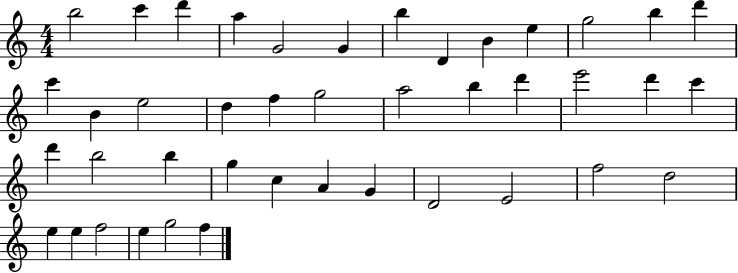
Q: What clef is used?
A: treble